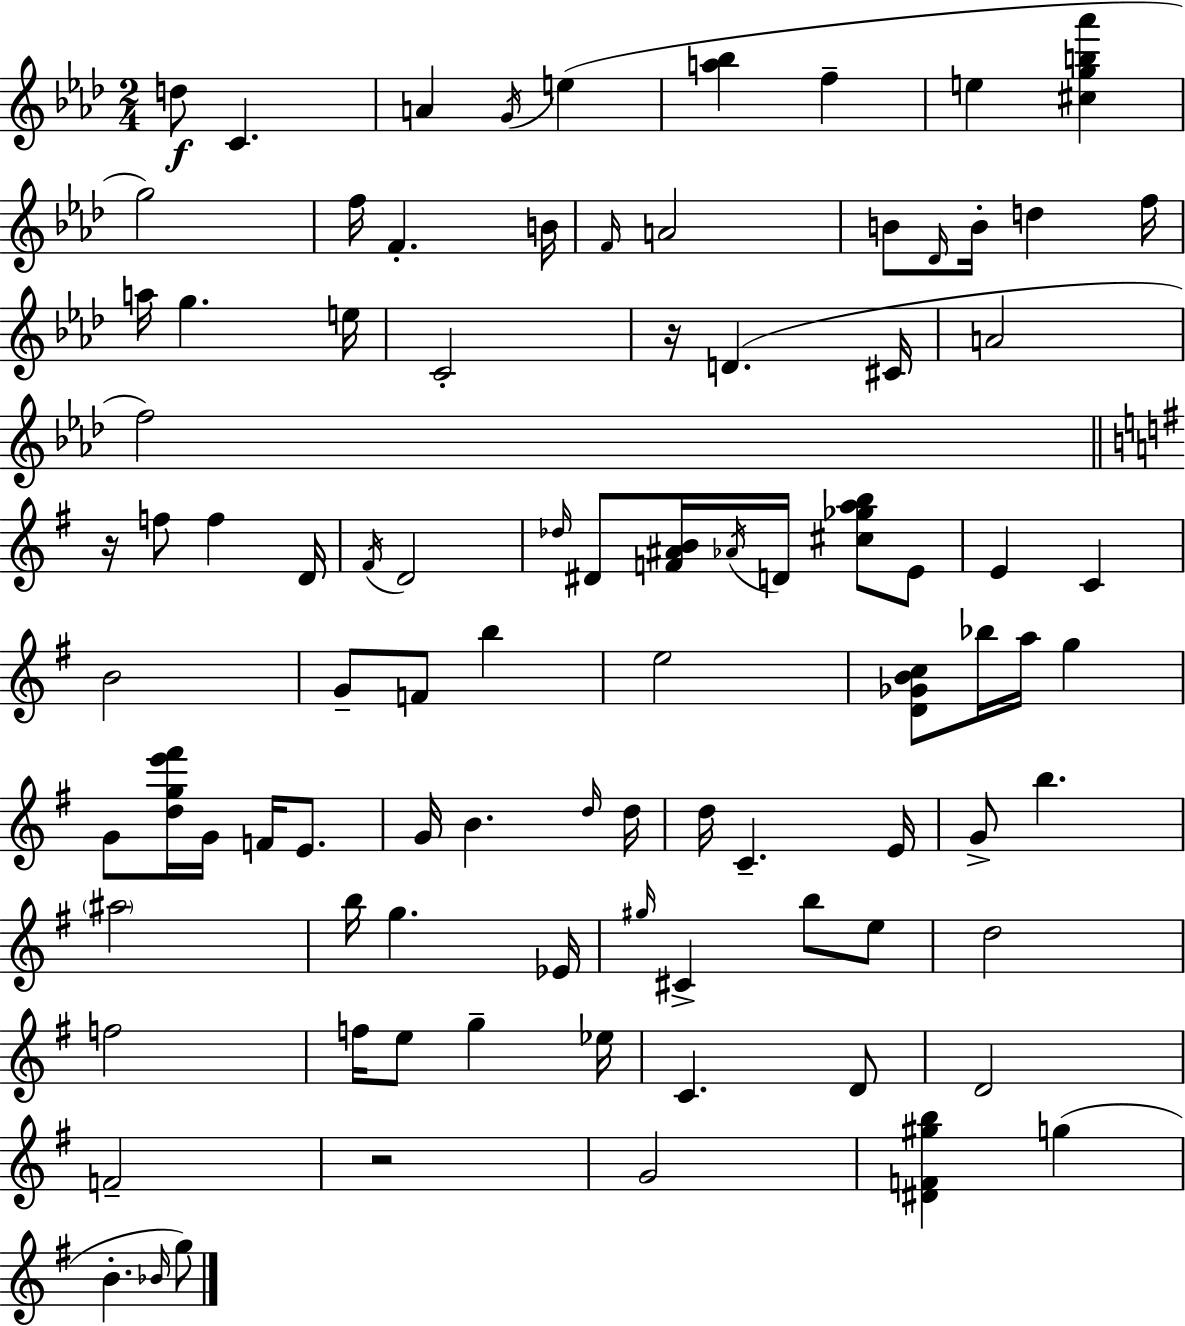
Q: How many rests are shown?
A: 3